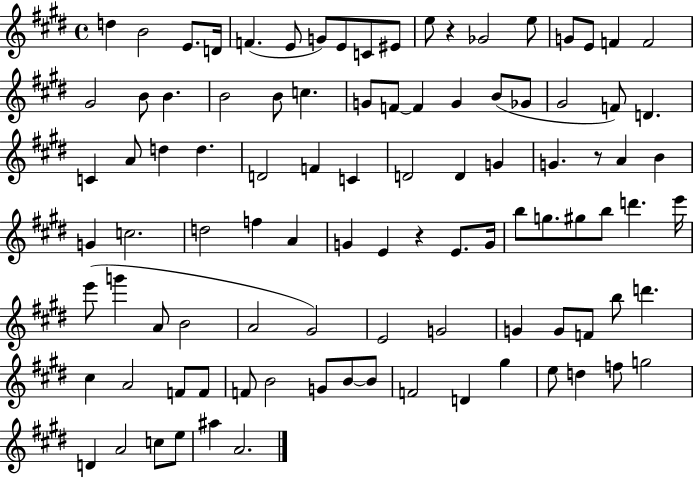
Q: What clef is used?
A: treble